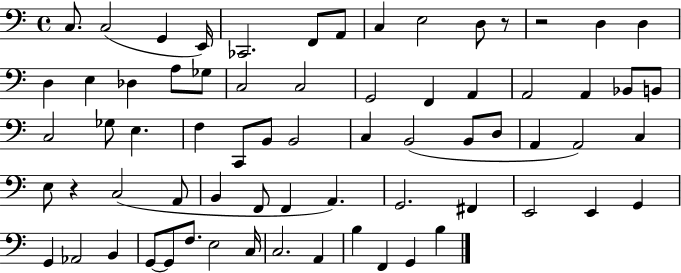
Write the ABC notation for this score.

X:1
T:
M:C
L:1/8
K:C clef=bass
C,3/2 (C,4 G,,2 E,,/2) | _C,,6 F,, A,, | C,2 E,4 D, z | z4 D,2 D,2 |
D,2 E,2 _D,2 A, _G, | C,4 C,4 | G,,4 F,,2 A,,2 | A,,4 A,,2 _B,, =B,, |
C,4 _G, E,3 | F,2 C,, B,, B,,4 | C,2 (B,,4 B,, D, | A,,2 A,,4) C,2 |
E, z2 (C,4 A,, | B,,2 F,, F,,2 A,,3) | G,,6 ^F,,2 | E,,4 E,,2 G,,2 |
G,,2 _A,,4 B,,2 | G,,- G,, F,3/2 E,4 C,/2 | C,6 A,,2 | B,2 F,,2 G,,2 B,2 |]